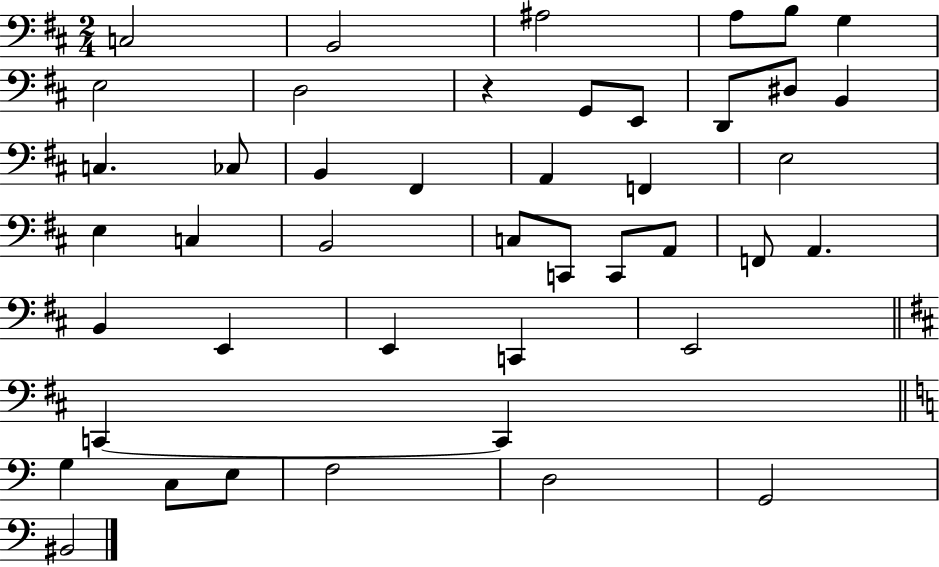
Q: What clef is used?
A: bass